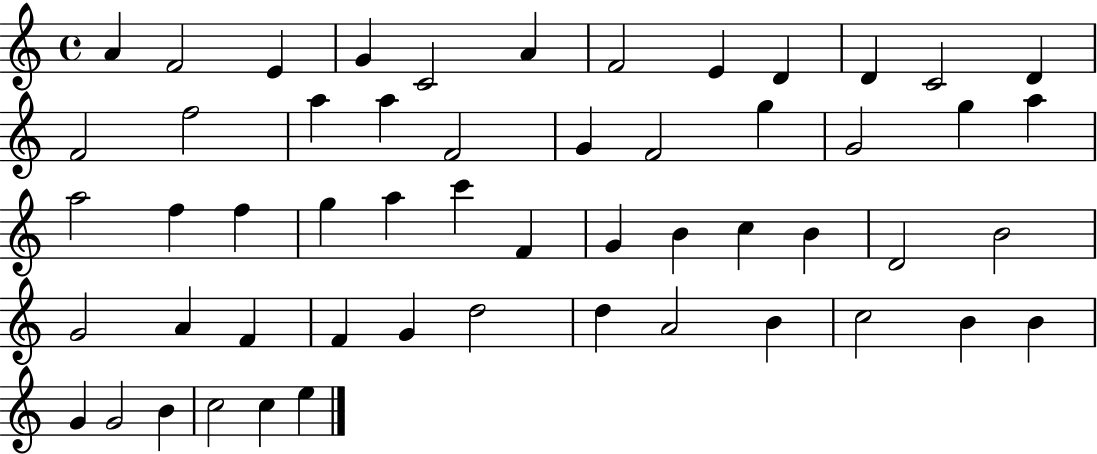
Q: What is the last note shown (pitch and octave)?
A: E5